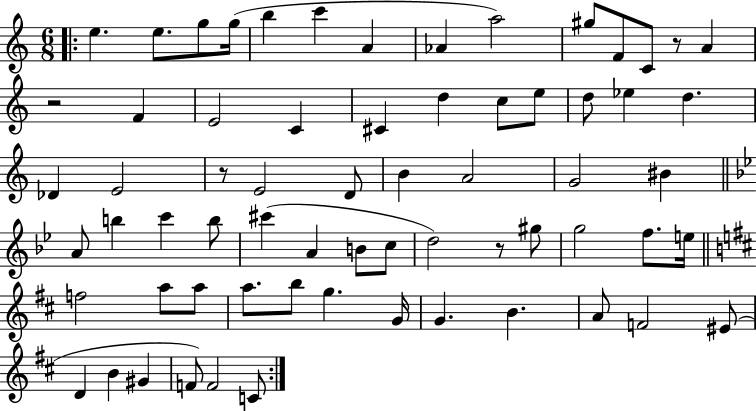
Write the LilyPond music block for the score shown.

{
  \clef treble
  \numericTimeSignature
  \time 6/8
  \key c \major
  \repeat volta 2 { \bar ".|:" e''4. e''8. g''8 g''16( | b''4 c'''4 a'4 | aes'4 a''2) | gis''8 f'8 c'8 r8 a'4 | \break r2 f'4 | e'2 c'4 | cis'4 d''4 c''8 e''8 | d''8 ees''4 d''4. | \break des'4 e'2 | r8 e'2 d'8 | b'4 a'2 | g'2 bis'4 | \break \bar "||" \break \key g \minor a'8 b''4 c'''4 b''8 | cis'''4( a'4 b'8 c''8 | d''2) r8 gis''8 | g''2 f''8. e''16 | \break \bar "||" \break \key b \minor f''2 a''8 a''8 | a''8. b''8 g''4. g'16 | g'4. b'4. | a'8 f'2 eis'8( | \break d'4 b'4 gis'4 | f'8) f'2 c'8 | }
}